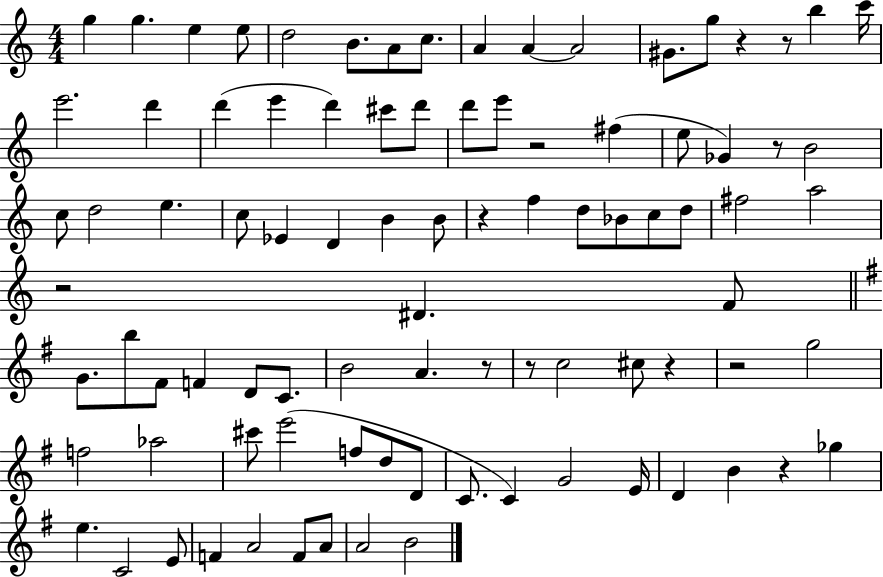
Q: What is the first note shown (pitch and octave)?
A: G5